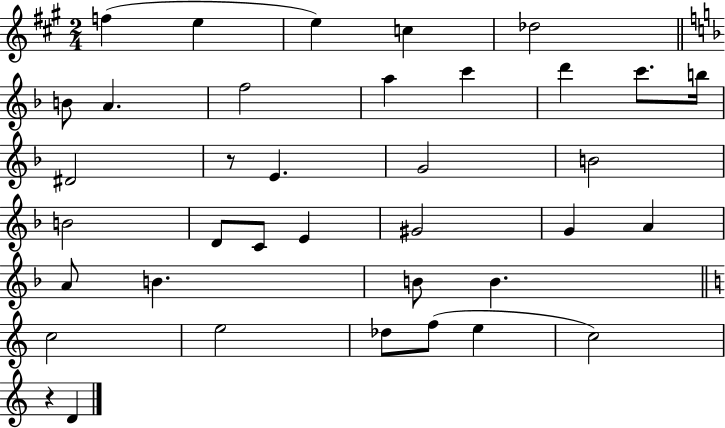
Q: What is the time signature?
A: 2/4